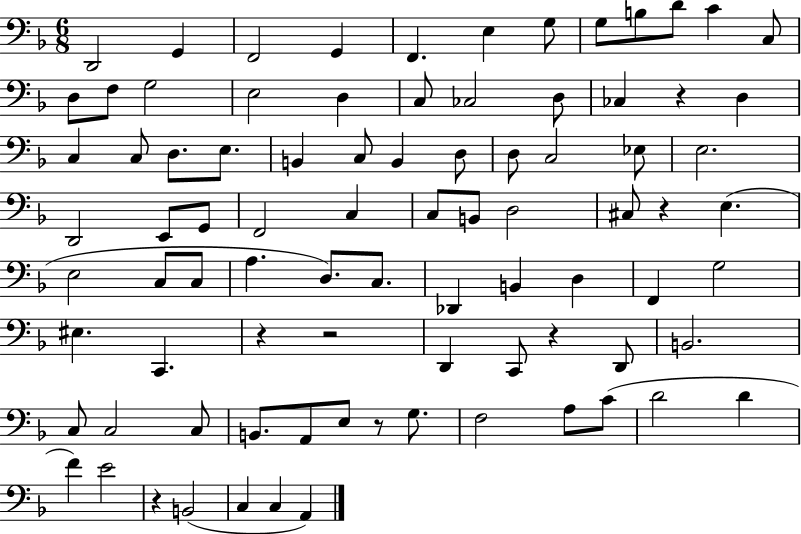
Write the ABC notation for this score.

X:1
T:
M:6/8
L:1/8
K:F clef=bass
D,,4 G,,2 | F,,4 G,,2 | F,,3 E,2 G, | G, =B, D C2 C, |
D, F, G,4 | E,4 D,2 | C, _C,4 D, | _C,2 z2 D,2 |
C,2 C, D,3/2 E,3/2 | =B,,2 C, =B,,2 D, | D, C,4 _E, | E,6 |
D,,4 E,, G,, | F,,4 C,2 | C, =B,, D,4 | ^C, z2 (E,3 |
E,4 C, C, | A,3 D,3/2) C,3/2 | _D,,2 =B,,2 =D,2 | F,,2 G,4 |
^E,3 C,,3 | z2 z4 | D,,2 C,, z2 D,, | =B,,6 |
C, C,4 C, | =B,,3/2 A,, E, z G,3/2 | F,4 A, (C | D4 D2 |
F2) E4 | z2 (=B,,4 | C,2 C,2 A,,2) |]